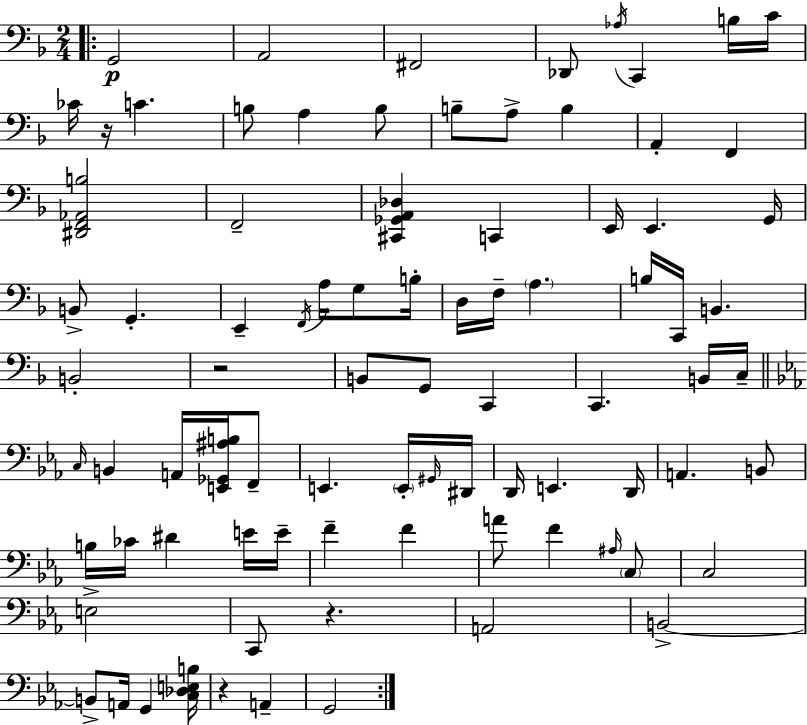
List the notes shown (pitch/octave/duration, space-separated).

G2/h A2/h F#2/h Db2/e {Ab3/s} C2/q B3/s C4/s Cb4/s R/s C4/q. B3/e A3/q B3/e B3/e A3/e B3/q A2/q F2/q [D#2,F2,Ab2,B3]/h F2/h [C#2,Gb2,A2,Db3]/q C2/q E2/s E2/q. G2/s B2/e G2/q. E2/q {F2/s} A3/s G3/e B3/s D3/s F3/s A3/q. B3/s C2/s B2/q. B2/h R/h B2/e G2/e C2/q C2/q. B2/s C3/s {C3/s} B2/q A2/s [E2,Gb2,A#3,B3]/s F2/e E2/q. E2/s {G#2/s} D#2/s D2/s E2/q. D2/s A2/q. B2/e B3/s Cb4/s D#4/q E4/s E4/s F4/q F4/q A4/e F4/q {A#3/s} C3/e C3/h E3/h C2/e R/q. A2/h B2/h B2/e A2/s G2/q [C3,Db3,E3,B3]/s R/q A2/q G2/h